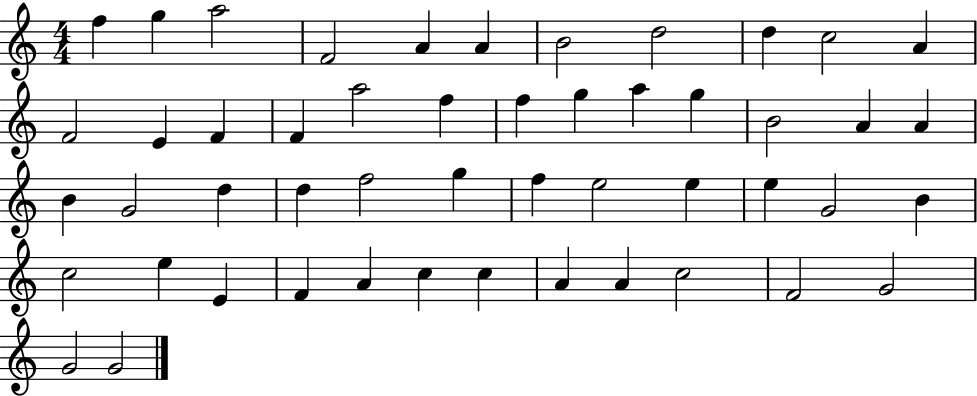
X:1
T:
M:4/4
L:1/8
K:C
f2 g2 a4 | F4 A2 A2 | B4 d4 | d2 c4 A2 |
F4 E2 F2 | F2 a4 f2 | f2 g2 a2 g2 | B4 A2 A2 |
B2 G4 d2 | d2 f4 g2 | f2 e4 e2 | e2 G4 B2 |
c4 e2 E2 | F2 A2 c2 c2 | A2 A2 c4 | F4 G4 |
G4 G4 |]